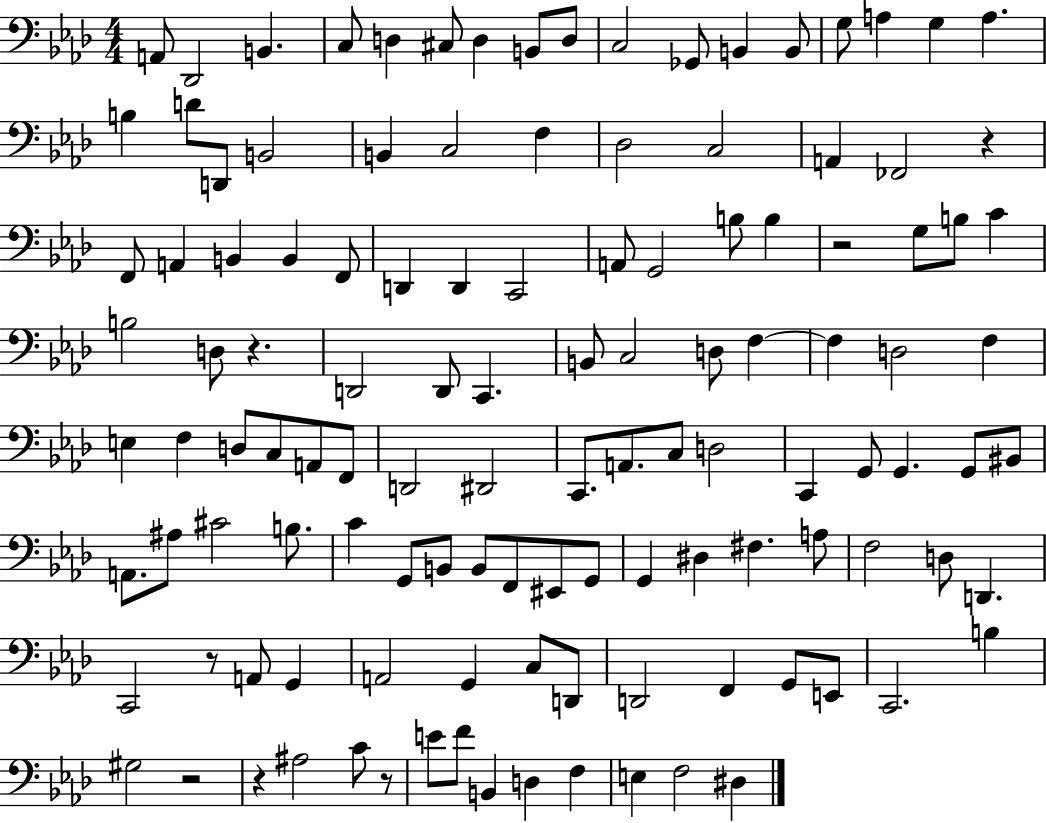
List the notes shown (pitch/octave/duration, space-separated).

A2/e Db2/h B2/q. C3/e D3/q C#3/e D3/q B2/e D3/e C3/h Gb2/e B2/q B2/e G3/e A3/q G3/q A3/q. B3/q D4/e D2/e B2/h B2/q C3/h F3/q Db3/h C3/h A2/q Fb2/h R/q F2/e A2/q B2/q B2/q F2/e D2/q D2/q C2/h A2/e G2/h B3/e B3/q R/h G3/e B3/e C4/q B3/h D3/e R/q. D2/h D2/e C2/q. B2/e C3/h D3/e F3/q F3/q D3/h F3/q E3/q F3/q D3/e C3/e A2/e F2/e D2/h D#2/h C2/e. A2/e. C3/e D3/h C2/q G2/e G2/q. G2/e B#2/e A2/e. A#3/e C#4/h B3/e. C4/q G2/e B2/e B2/e F2/e E#2/e G2/e G2/q D#3/q F#3/q. A3/e F3/h D3/e D2/q. C2/h R/e A2/e G2/q A2/h G2/q C3/e D2/e D2/h F2/q G2/e E2/e C2/h. B3/q G#3/h R/h R/q A#3/h C4/e R/e E4/e F4/e B2/q D3/q F3/q E3/q F3/h D#3/q